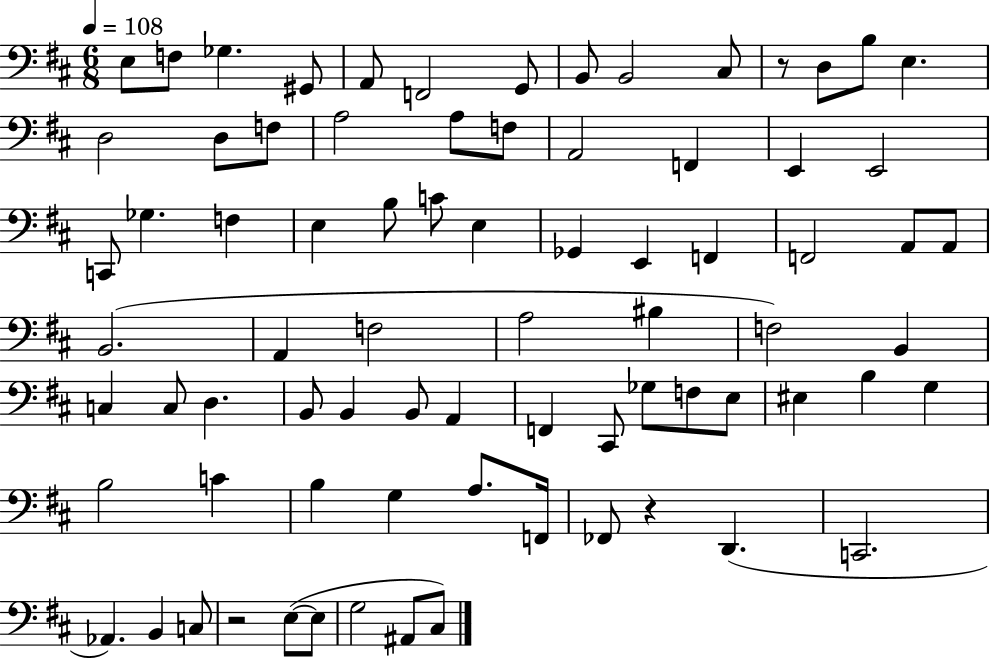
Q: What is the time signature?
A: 6/8